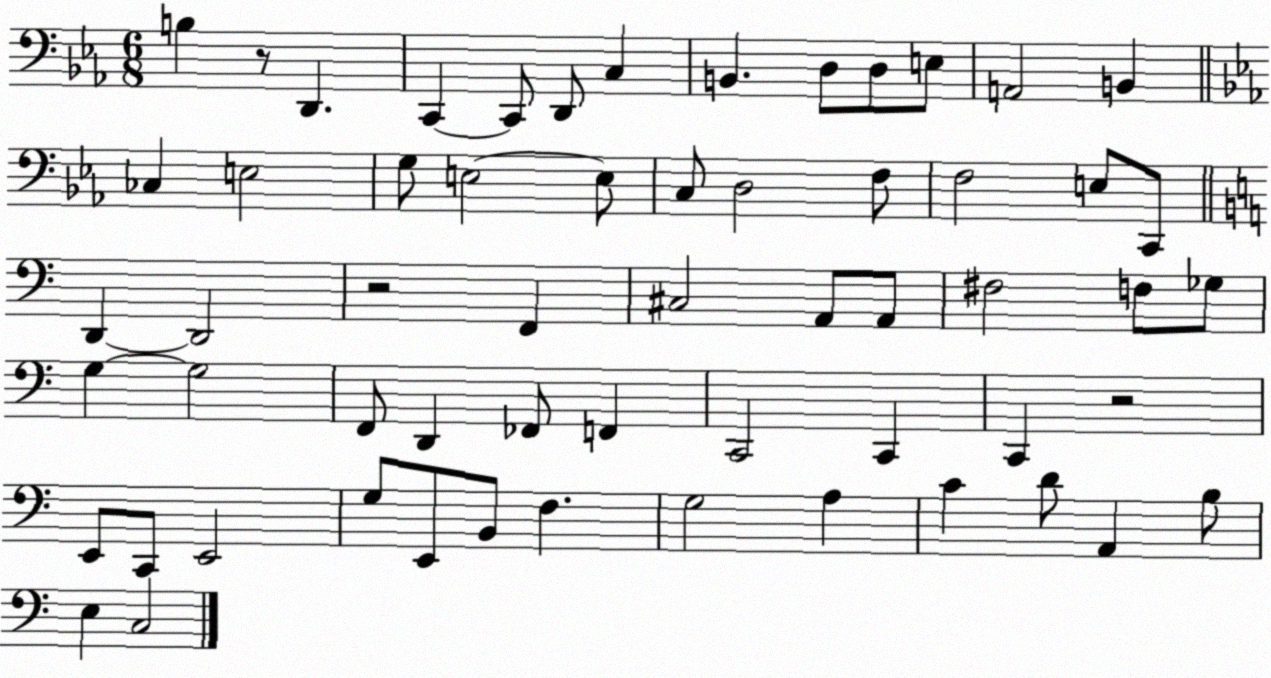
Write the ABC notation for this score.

X:1
T:
M:6/8
L:1/8
K:Eb clef=bass
=B,2 z D,,3 | C,,2- C,, D,, C,2 | =B,,3 D, D, =E, | =A,,4 =B,,2 ||
K:Eb clef=bass
_C,2 =E,4 | G, =E,4- =E, | C, D,4 F, | F,4 =E, C,, ||
K:C clef=bass
D,,2- D,,4 | z4 F,,2 | ^C,4 A,, A,, | ^F,4 =F, _G, |
G,2- G,4 | F,, D,,2 _F,, =F,,2 | C,,4 C,,2 | C,,2 z4 |
E,, C,, E,,4 | G, E,, B,, F,3 | G,4 A,2 | C2 D A,,2 B, |
E,2 C,4 |]